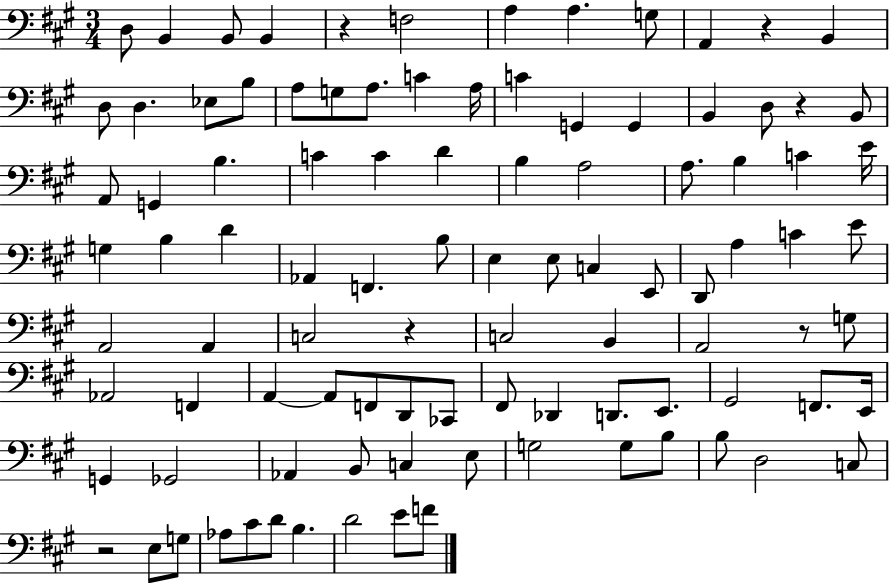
D3/e B2/q B2/e B2/q R/q F3/h A3/q A3/q. G3/e A2/q R/q B2/q D3/e D3/q. Eb3/e B3/e A3/e G3/e A3/e. C4/q A3/s C4/q G2/q G2/q B2/q D3/e R/q B2/e A2/e G2/q B3/q. C4/q C4/q D4/q B3/q A3/h A3/e. B3/q C4/q E4/s G3/q B3/q D4/q Ab2/q F2/q. B3/e E3/q E3/e C3/q E2/e D2/e A3/q C4/q E4/e A2/h A2/q C3/h R/q C3/h B2/q A2/h R/e G3/e Ab2/h F2/q A2/q A2/e F2/e D2/e Cb2/e F#2/e Db2/q D2/e. E2/e. G#2/h F2/e. E2/s G2/q Gb2/h Ab2/q B2/e C3/q E3/e G3/h G3/e B3/e B3/e D3/h C3/e R/h E3/e G3/e Ab3/e C#4/e D4/e B3/q. D4/h E4/e F4/e